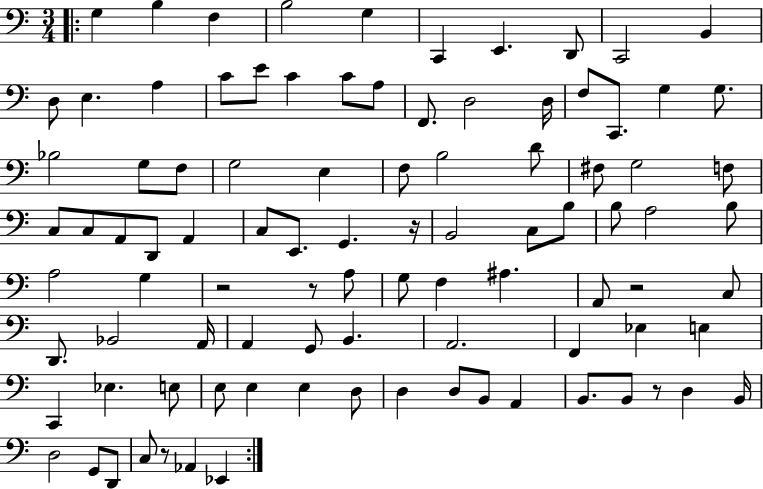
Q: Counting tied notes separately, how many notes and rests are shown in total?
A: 95